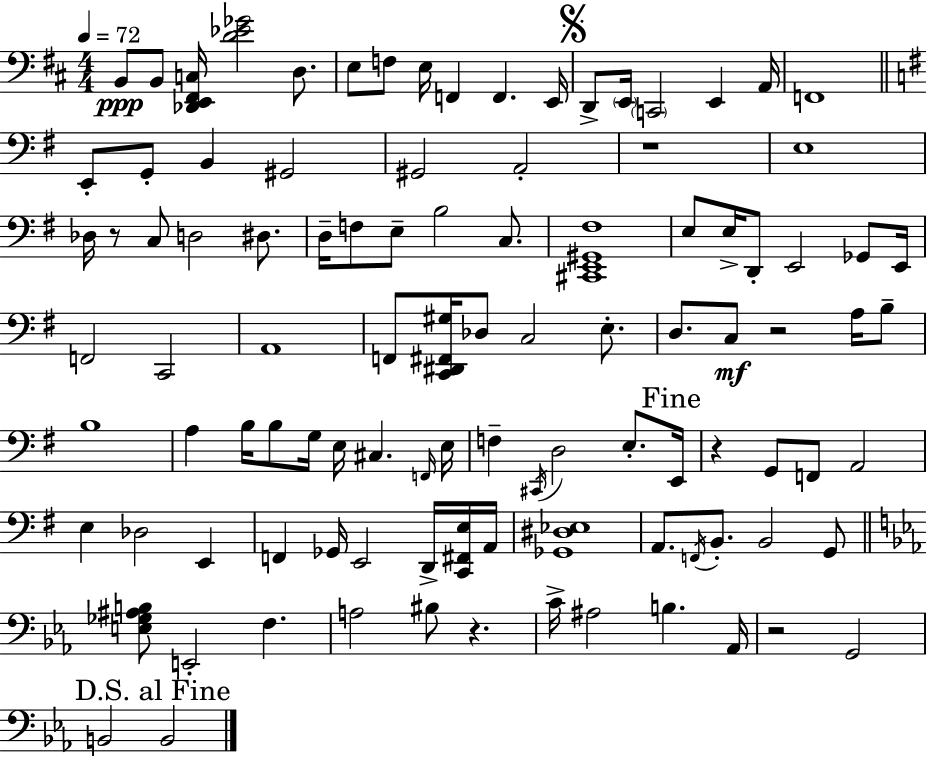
B2/e B2/e [Db2,E2,F#2,C3]/s [D4,Eb4,Gb4]/h D3/e. E3/e F3/e E3/s F2/q F2/q. E2/s D2/e E2/s C2/h E2/q A2/s F2/w E2/e G2/e B2/q G#2/h G#2/h A2/h R/w E3/w Db3/s R/e C3/e D3/h D#3/e. D3/s F3/e E3/e B3/h C3/e. [C#2,E2,G#2,F#3]/w E3/e E3/s D2/e E2/h Gb2/e E2/s F2/h C2/h A2/w F2/e [C2,D#2,F#2,G#3]/s Db3/e C3/h E3/e. D3/e. C3/e R/h A3/s B3/e B3/w A3/q B3/s B3/e G3/s E3/s C#3/q. {F2/s} E3/s F3/q {C#2/s} D3/h E3/e. E2/s R/q G2/e F2/e A2/h E3/q Db3/h E2/q F2/q Gb2/s E2/h D2/s [C2,F#2,E3]/s A2/s [Gb2,D#3,Eb3]/w A2/e. {F2/s} B2/e. B2/h G2/e [E3,Gb3,A#3,B3]/e E2/h F3/q. A3/h B#3/e R/q. C4/s A#3/h B3/q. Ab2/s R/h G2/h B2/h B2/h